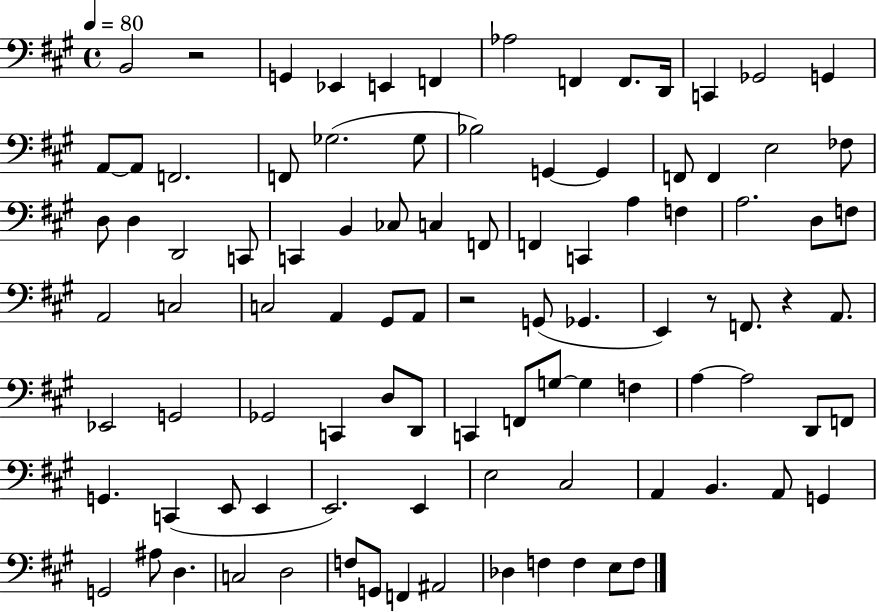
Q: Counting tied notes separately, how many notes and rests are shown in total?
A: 97